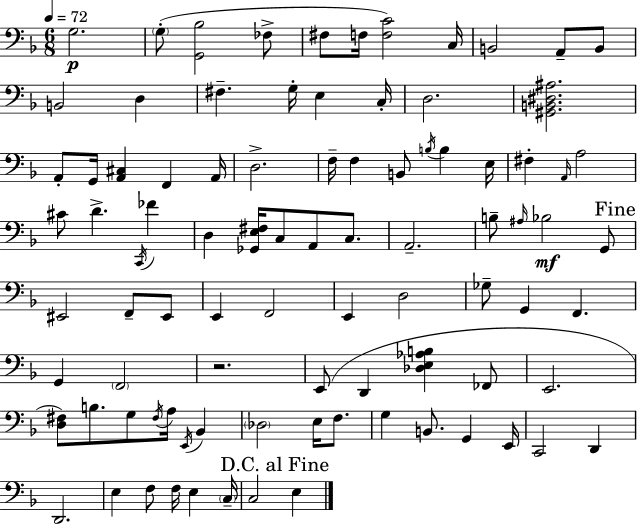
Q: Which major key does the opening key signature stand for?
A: F major